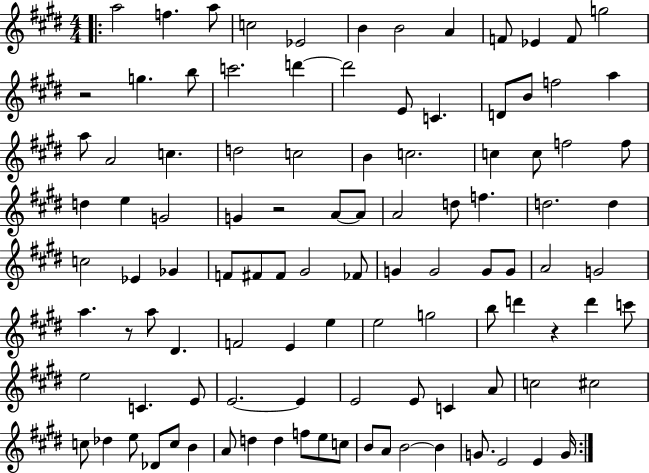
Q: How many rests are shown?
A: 4